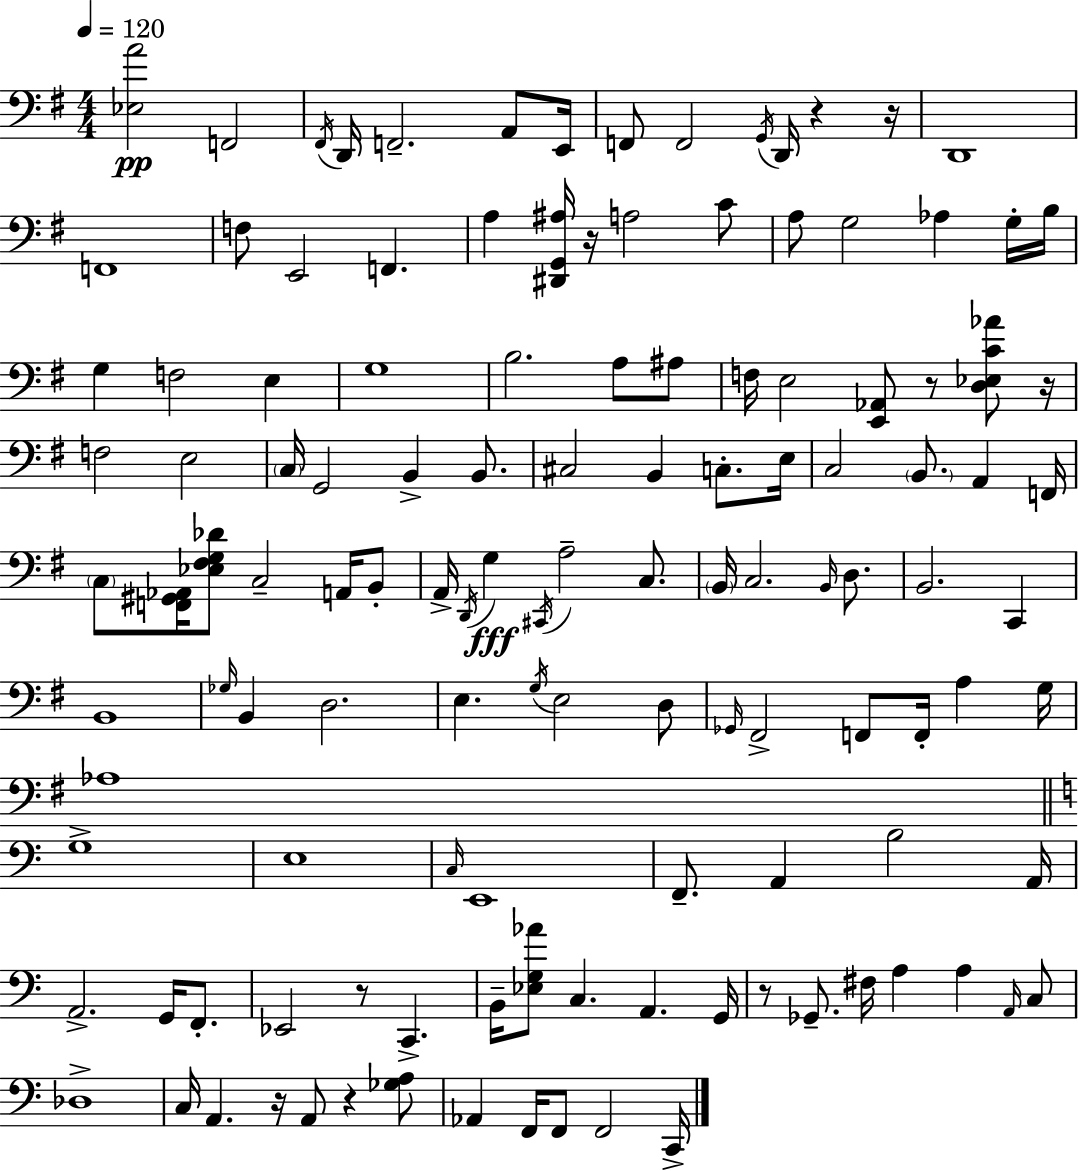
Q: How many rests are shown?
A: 9